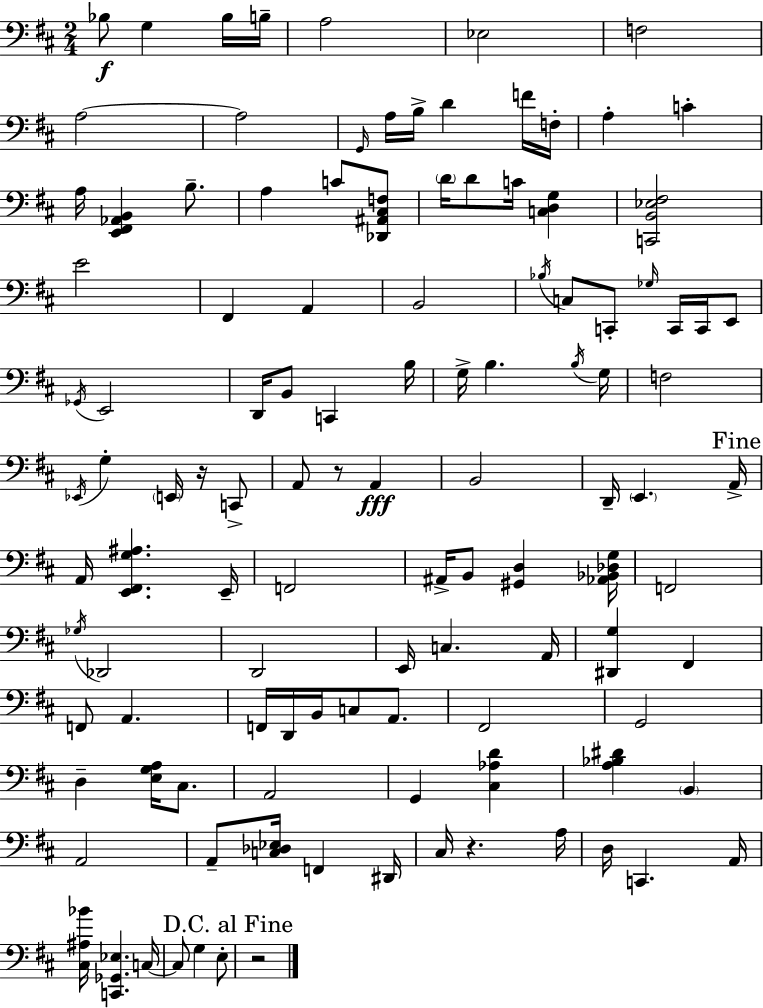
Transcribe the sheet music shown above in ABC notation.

X:1
T:
M:2/4
L:1/8
K:D clef=bass
!f!_B, G,2 _B,/2 !tenuto!=B,/2 | A,4 | _E,4 | =F,4 |
A,4- | A,4 | {G,,/2} A,/2 !accent!B,/2 D2 =F/2 .=F,/2 | .A,2 .=C2 |
A,/2 [E,,F,,_A,,B,,]2 !tenuto!B,3/2 | A,2 =C [_D,,^A,,^C,=F,] | D/2 D =C/2 [=C,D,G,]2 | [=C,,B,,_E,F,]4 |
E4 | F,,2 A,,2 | B,,4 | {/_B,/2} =C, .=C,, {_G,/2} =C,,/2 =C,,/2 E,, |
{/_G,,/2} E,,4 | D,,/2 B,, =C,,2 B,/2 | !accent!G,/2 B,3 {/B,/2} G,/2 | =F,4 |
{/_E,,/2} .G,2 =E,,/2 z/2 !accent!=C,, | A,, z !fff!A,,2 | B,,4 | !tenuto!D,,/2 E,,3 !accent!A,,/2 "^Fine"|
A,,/2 [E,,F,,G,^A,]3 !tenuto!E,,/2 | =F,,4 | !accent!^A,,/2 B,, [^G,,D,]2 [_A,,_B,,_D,=G,]/2 | =F,,4 |
{/_G,/2} _D,,4 | D,,4 | E,,/2 =C,3 A,,/2 | [^D,,G,]2 F,,2 |
=F,, A,,3 | =F,,/2 D,,/2 B,,/2 =C, A,,3/2 | F,,4 | G,,4 |
!tenuto!D,2 [E,G,A,]/2 C,3/2 | A,,4 | G,,2 [C,_A,D]2 | [A,_B,^D]2 =B,,2 |
A,,4 | !tenuto!A,, [=C,_D,_E,]/2 =F,,2 ^D,,/2 | C,/2 z3 A,/2 | D,/2 =C,,3 A,,/2 |
[C,^A,_B]/2 [=C,,_G,,_E,]3 =C,/2- | =C, G,2 .E, | z4 "^D.C. al Fine"|]